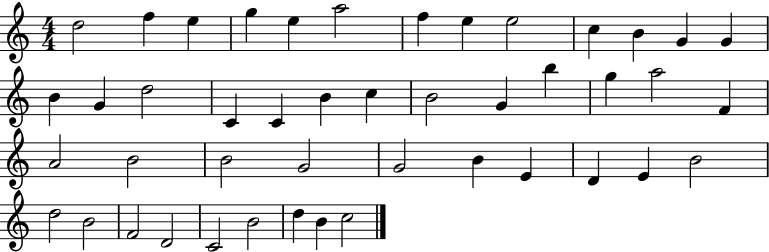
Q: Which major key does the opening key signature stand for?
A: C major